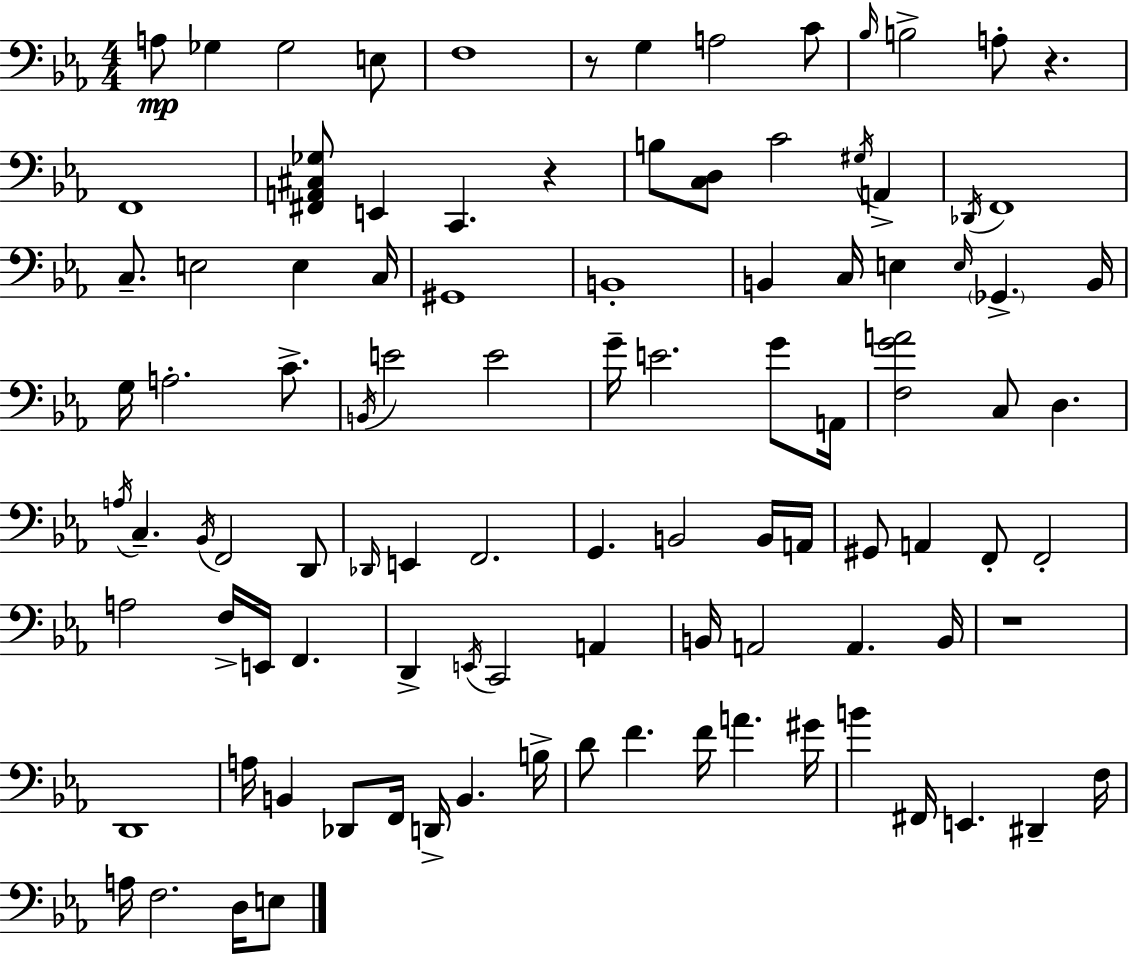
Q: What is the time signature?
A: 4/4